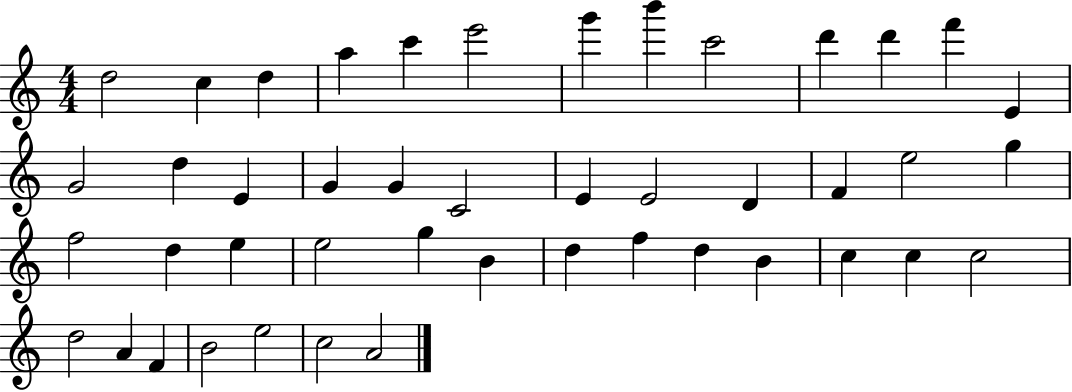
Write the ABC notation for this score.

X:1
T:
M:4/4
L:1/8
K:C
d4 c2 d2 | a2 c'2 e'4 | g'2 b'2 c'4 | d'2 d'2 f'2 E2 |
G4 d2 E2 | G2 G2 C4 | E2 E4 D2 | F2 e4 g2 |
f4 d2 e2 | e4 g2 B2 | d2 f2 d2 B2 | c2 c2 c4 |
d4 A2 F2 | B4 e4 | c4 A4 |]